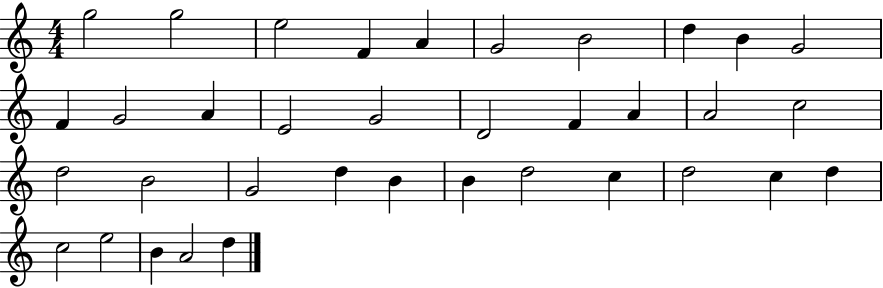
{
  \clef treble
  \numericTimeSignature
  \time 4/4
  \key c \major
  g''2 g''2 | e''2 f'4 a'4 | g'2 b'2 | d''4 b'4 g'2 | \break f'4 g'2 a'4 | e'2 g'2 | d'2 f'4 a'4 | a'2 c''2 | \break d''2 b'2 | g'2 d''4 b'4 | b'4 d''2 c''4 | d''2 c''4 d''4 | \break c''2 e''2 | b'4 a'2 d''4 | \bar "|."
}